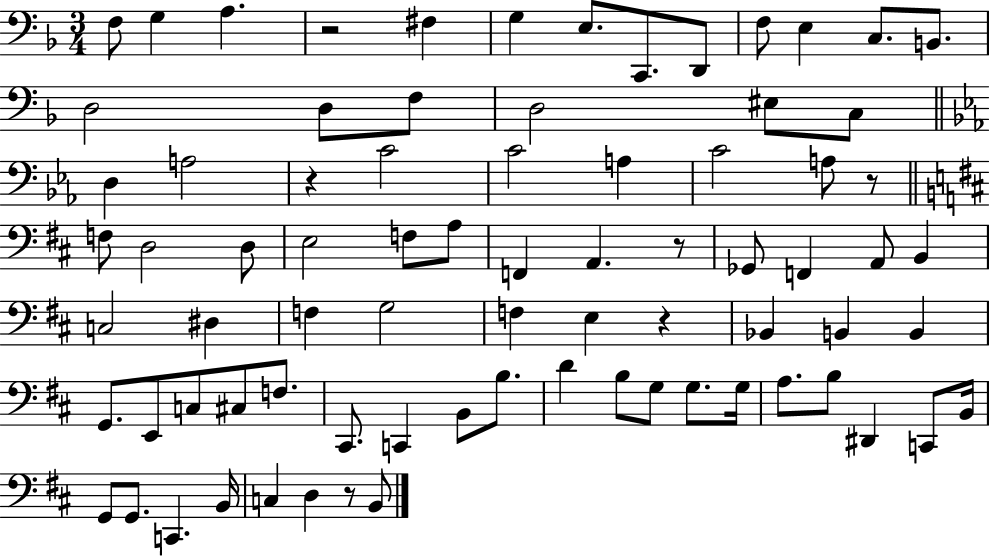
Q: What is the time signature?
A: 3/4